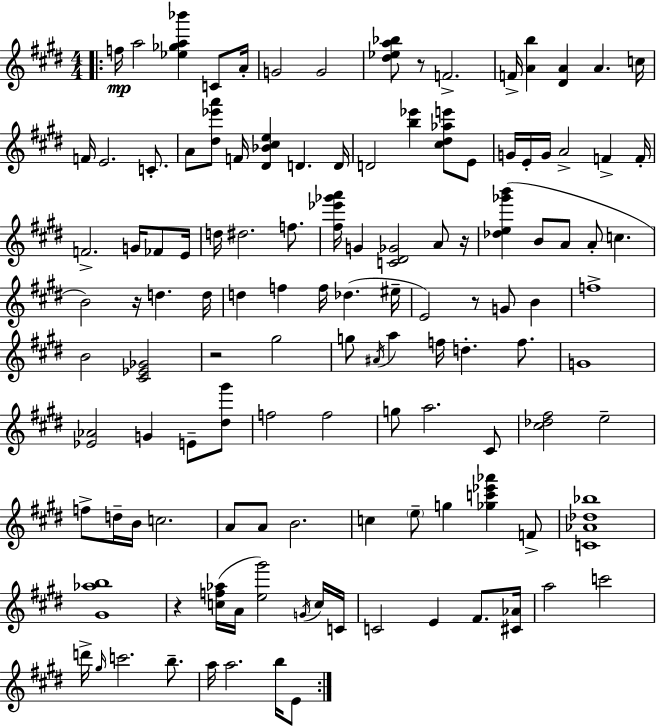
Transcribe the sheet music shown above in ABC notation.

X:1
T:
M:4/4
L:1/8
K:E
|: !mp!=f/2 a4 [_e_ga_b']2 =C .A/2 | =G4 =G4 | [d_ea_b] z !accent!=F6 | !accent!=F/2 [Ab]2 [DA]2 A3 =c/2 |
=F/2 E6 .=C3/2 | A [d_e'a'] =F/2 [D_Bc=e]2 =D3 =D/2 | =D4 [b_e']2 [c^d_a=e'] =E | =G/2 .E/2 =G/2 !accent!A4 !accent!=F2 .=F/2 |
!accent!=F6 =G/2 _F E/2 | =d/2 ^d6 =f3/2 | [f_e'_g'a']/2 =G2 [=CD_G]4 A z/2 | ([_de_g'b']2 B A .A =c3 |
B4) z/2 =d3 =d/2 | =d2 =f2 =f/2 (_d3 !tenuto!^e/2 | E4) z =G B2 | !accent!=f8 |
B4 [C_E_G]4 | z4 g4 | =g {/^A/2} =a2 =f/2 .=d3 =f3/2 | =G8 |
[_E_A]4 =G2 !tenuto!=E [d^g'] | =f4 =f4 | =g a6 C | [c_df]4 !tenuto!e4 |
!accent!=f !tenuto!=d/2 B/2 =c6 | A A B6 | =c2 !tenuto!e =g2 [_g=c'_e'_a']2 !accent!=F | [=C_A_d_b]8 |
[G_ab]8 | z2 ([=c=f_a]/2 =A/2 [eg']4) {/=G/2} =c/2 =C/2 | =C4 E2 F3/2 [^C_A]/2 | a4 =c'4 |
!accent!=d'/2 {g/2} =c'6 !tenuto!b3/2 | a/2 a6 b/2 E :|